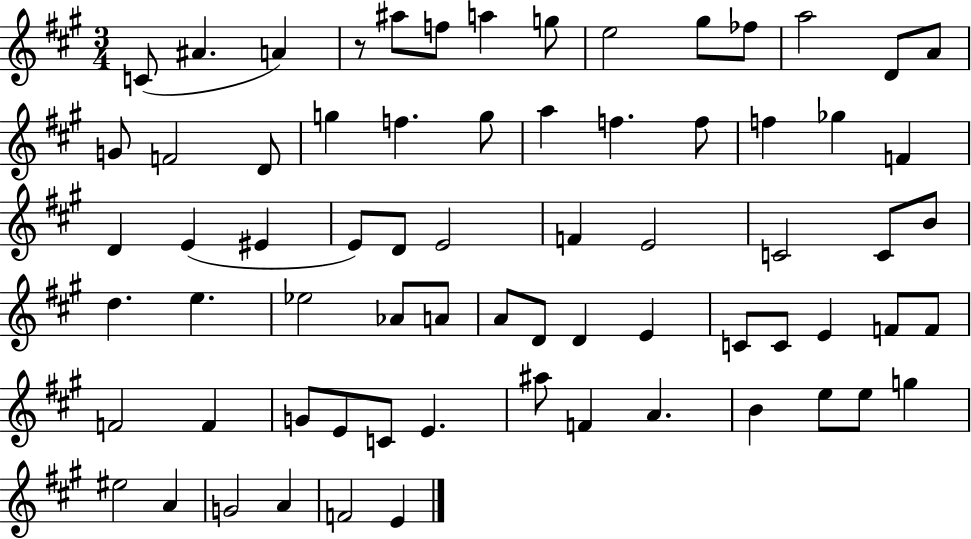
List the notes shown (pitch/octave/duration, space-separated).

C4/e A#4/q. A4/q R/e A#5/e F5/e A5/q G5/e E5/h G#5/e Fb5/e A5/h D4/e A4/e G4/e F4/h D4/e G5/q F5/q. G5/e A5/q F5/q. F5/e F5/q Gb5/q F4/q D4/q E4/q E#4/q E4/e D4/e E4/h F4/q E4/h C4/h C4/e B4/e D5/q. E5/q. Eb5/h Ab4/e A4/e A4/e D4/e D4/q E4/q C4/e C4/e E4/q F4/e F4/e F4/h F4/q G4/e E4/e C4/e E4/q. A#5/e F4/q A4/q. B4/q E5/e E5/e G5/q E#5/h A4/q G4/h A4/q F4/h E4/q